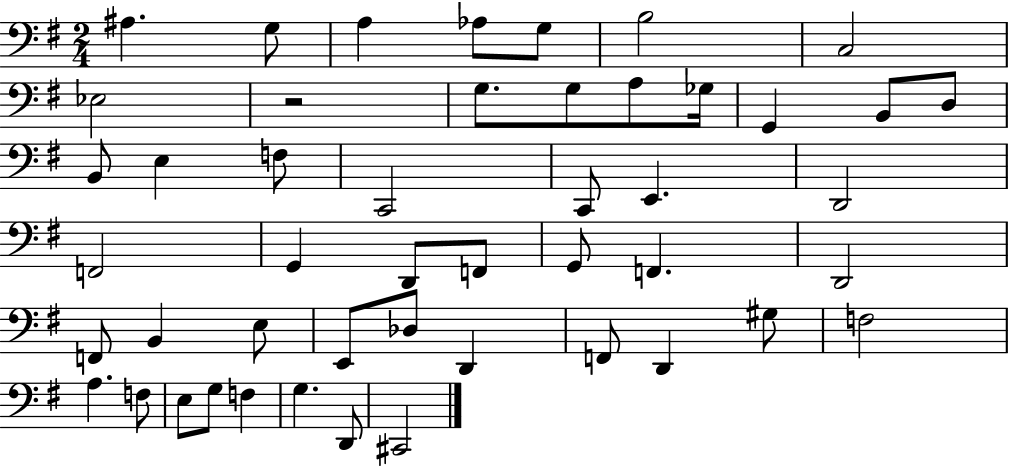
A#3/q. G3/e A3/q Ab3/e G3/e B3/h C3/h Eb3/h R/h G3/e. G3/e A3/e Gb3/s G2/q B2/e D3/e B2/e E3/q F3/e C2/h C2/e E2/q. D2/h F2/h G2/q D2/e F2/e G2/e F2/q. D2/h F2/e B2/q E3/e E2/e Db3/e D2/q F2/e D2/q G#3/e F3/h A3/q. F3/e E3/e G3/e F3/q G3/q. D2/e C#2/h